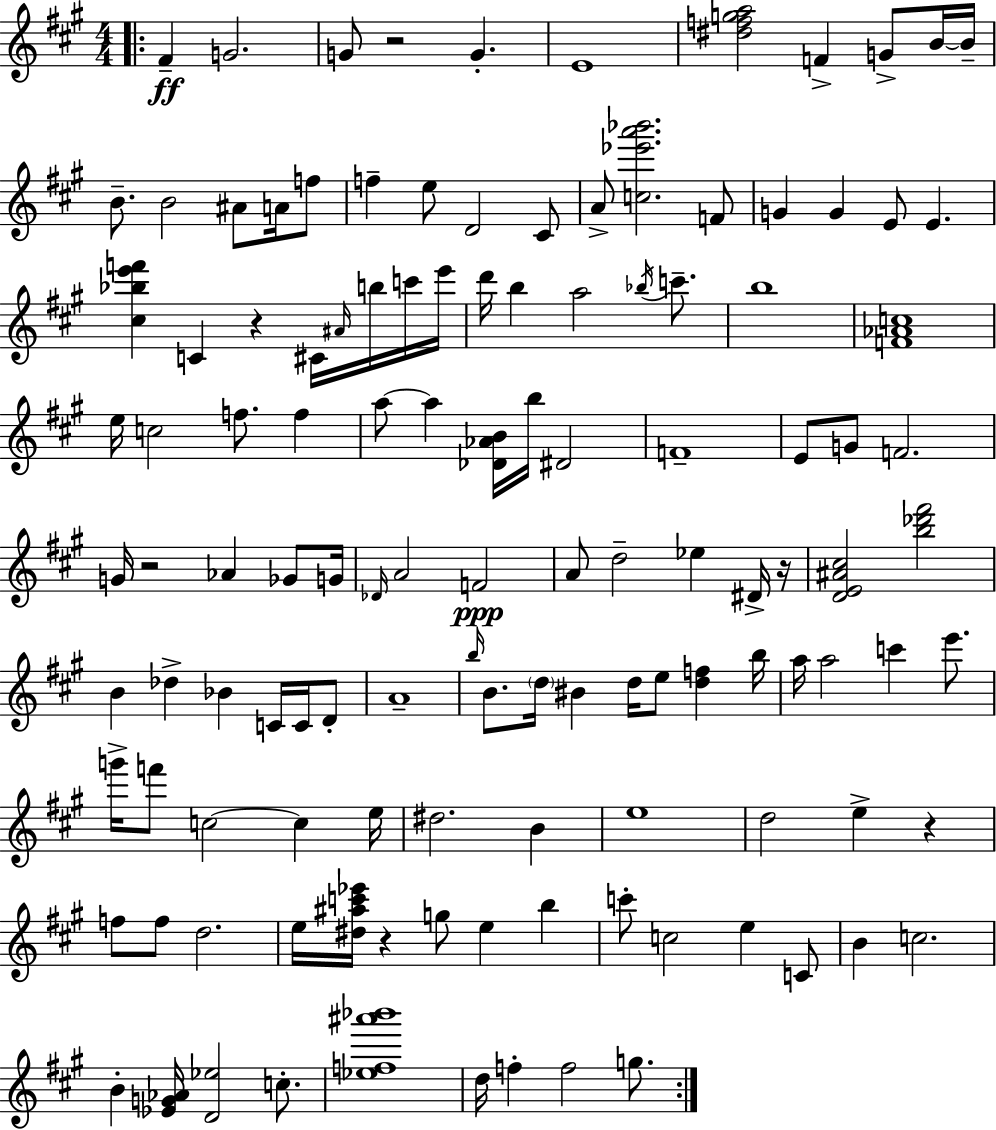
F#4/q G4/h. G4/e R/h G4/q. E4/w [D#5,F5,G5,A5]/h F4/q G4/e B4/s B4/s B4/e. B4/h A#4/e A4/s F5/e F5/q E5/e D4/h C#4/e A4/e [C5,Eb6,A6,Bb6]/h. F4/e G4/q G4/q E4/e E4/q. [C#5,Bb5,E6,F6]/q C4/q R/q C#4/s {A#4/s} B5/s C6/s E6/s D6/s B5/q A5/h {Bb5/s} C6/e. B5/w [F4,Ab4,C5]/w E5/s C5/h F5/e. F5/q A5/e A5/q [Db4,Ab4,B4]/s B5/s D#4/h F4/w E4/e G4/e F4/h. G4/s R/h Ab4/q Gb4/e G4/s {Db4/s} A4/h F4/h A4/e D5/h Eb5/q D#4/s R/s [D4,E4,A#4,C#5]/h [B5,Db6,F#6]/h B4/q Db5/q Bb4/q C4/s C4/s D4/e A4/w {B5/s} B4/e. D5/s B#4/q D5/s E5/e [D5,F5]/q B5/s A5/s A5/h C6/q E6/e. G6/s F6/e C5/h C5/q E5/s D#5/h. B4/q E5/w D5/h E5/q R/q F5/e F5/e D5/h. E5/s [D#5,A#5,C6,Eb6]/s R/q G5/e E5/q B5/q C6/e C5/h E5/q C4/e B4/q C5/h. B4/q [Eb4,G4,Ab4]/s [D4,Eb5]/h C5/e. [Eb5,F5,A#6,Bb6]/w D5/s F5/q F5/h G5/e.